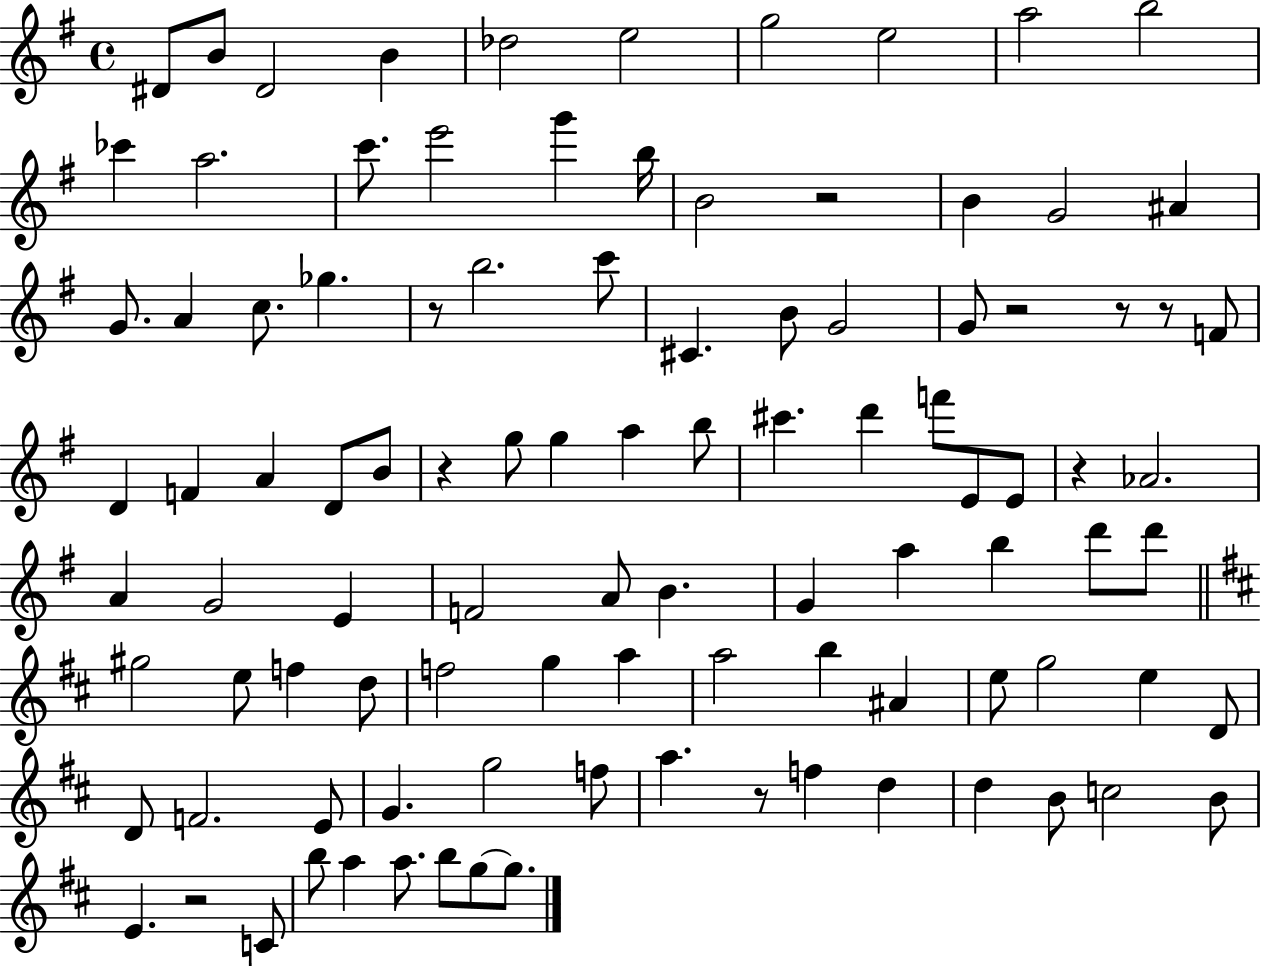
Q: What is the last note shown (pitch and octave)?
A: G5